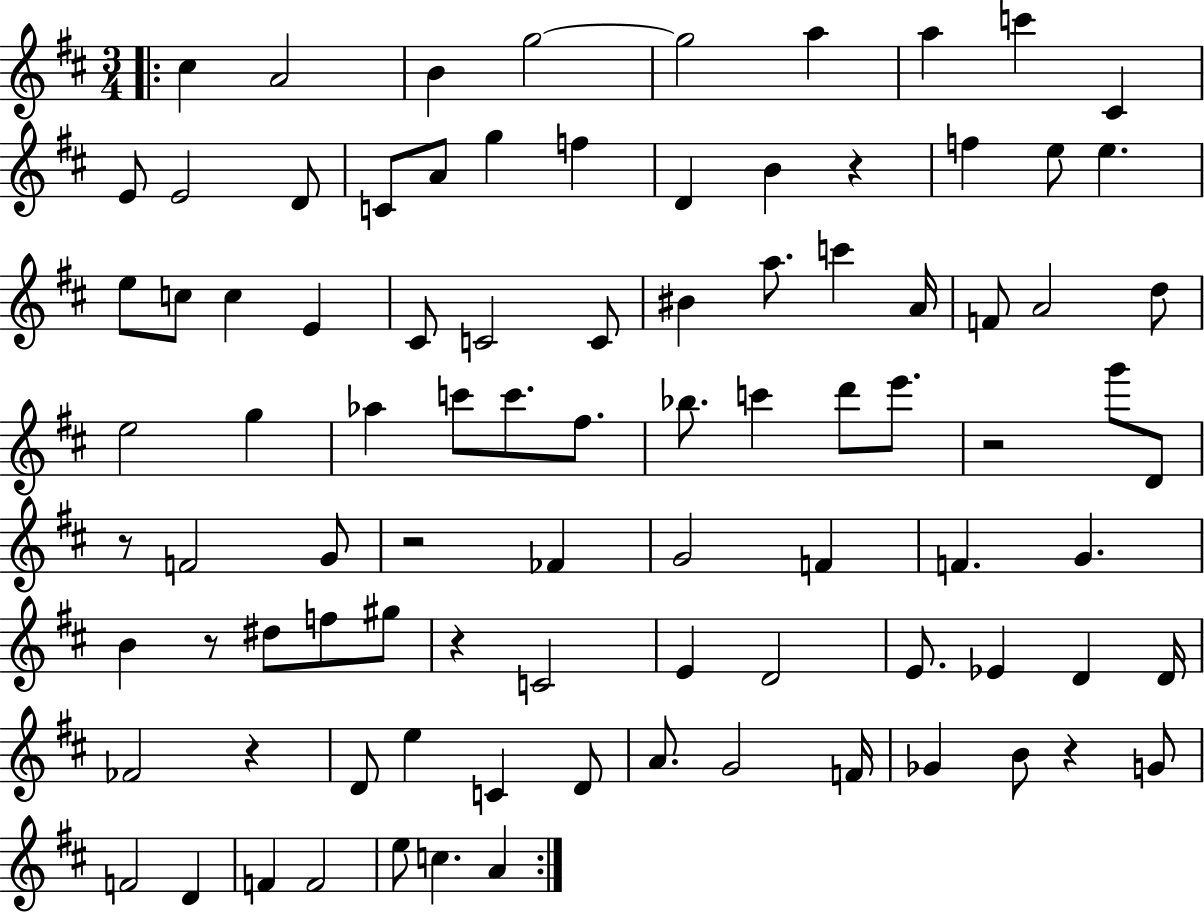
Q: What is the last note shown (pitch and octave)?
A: A4